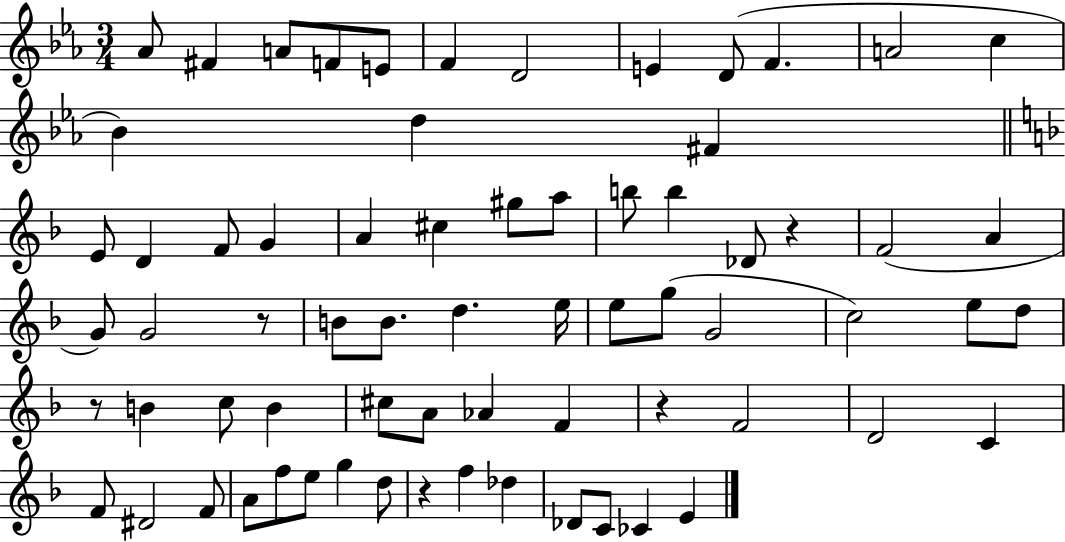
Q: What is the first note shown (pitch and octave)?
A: Ab4